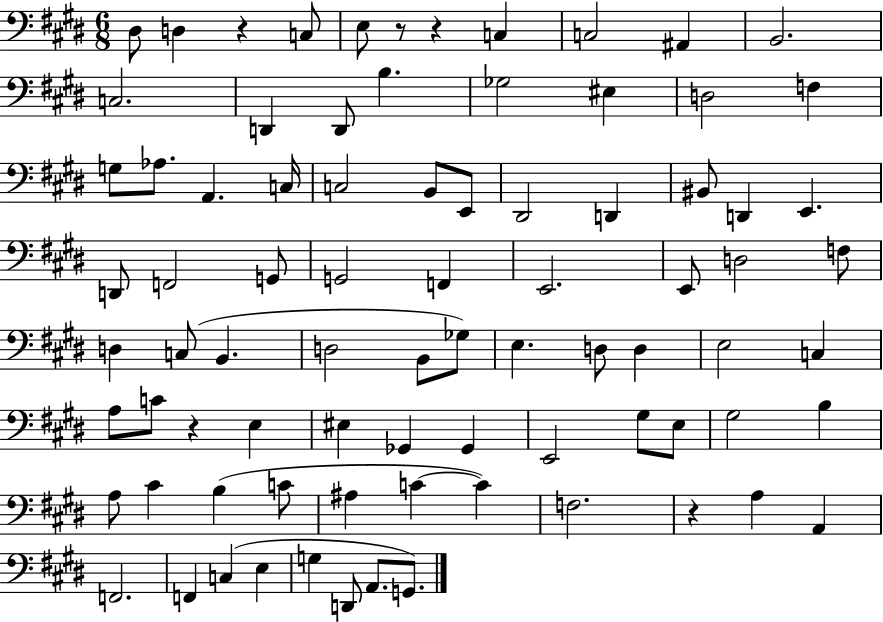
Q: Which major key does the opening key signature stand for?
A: E major